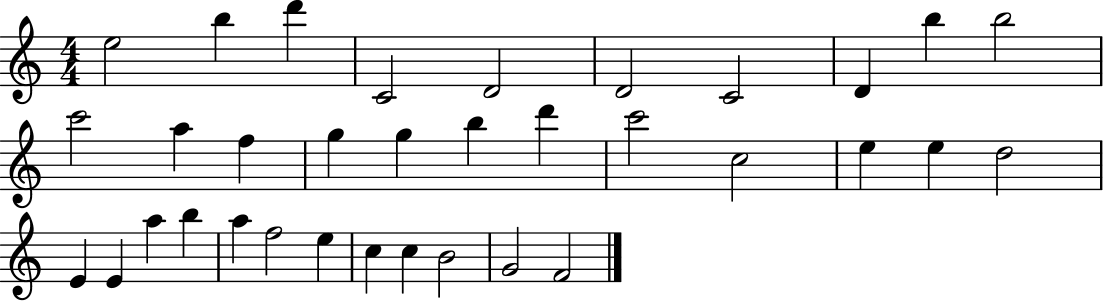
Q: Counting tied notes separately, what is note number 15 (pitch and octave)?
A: G5